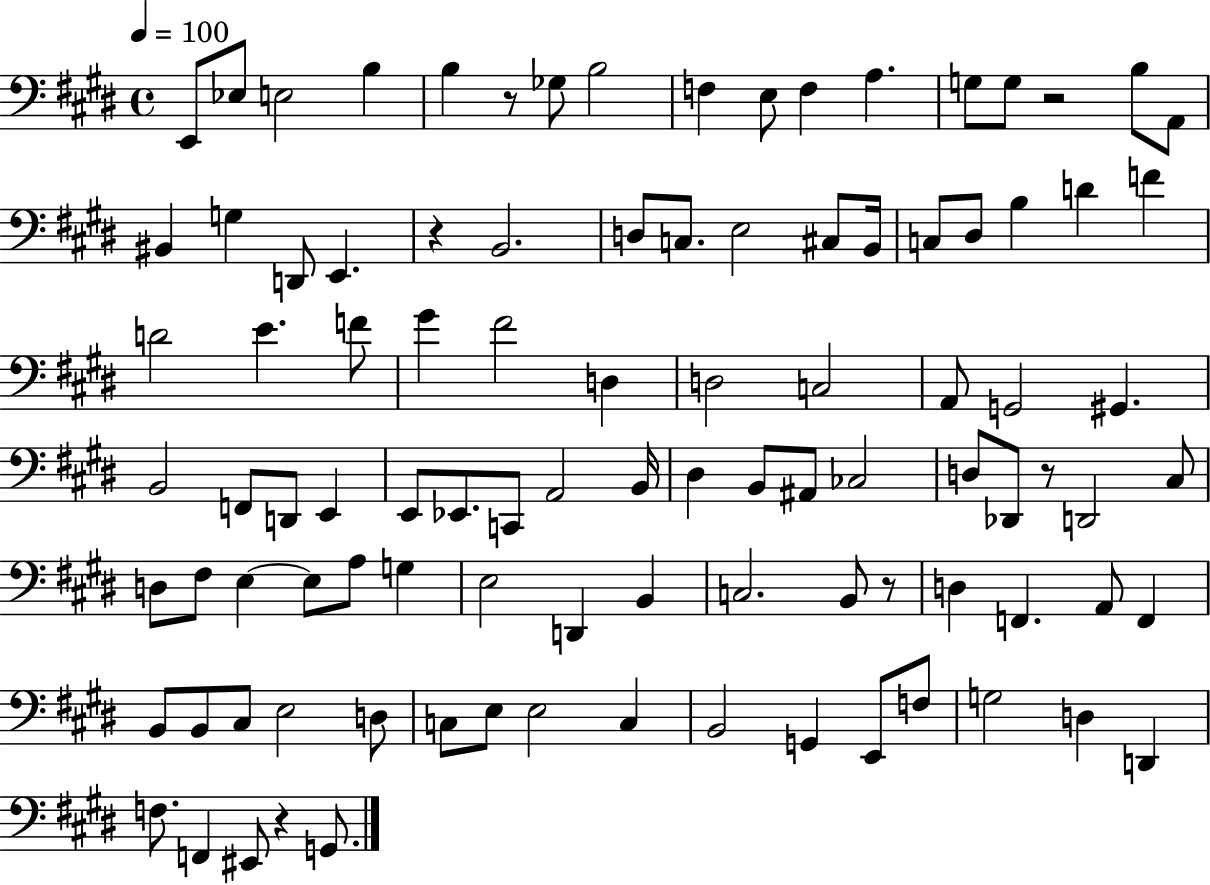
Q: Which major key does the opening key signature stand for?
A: E major